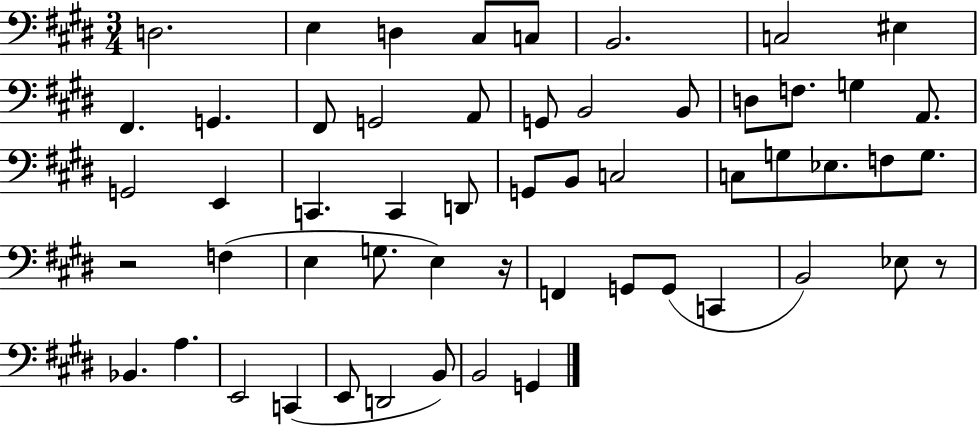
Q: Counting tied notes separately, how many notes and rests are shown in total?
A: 55